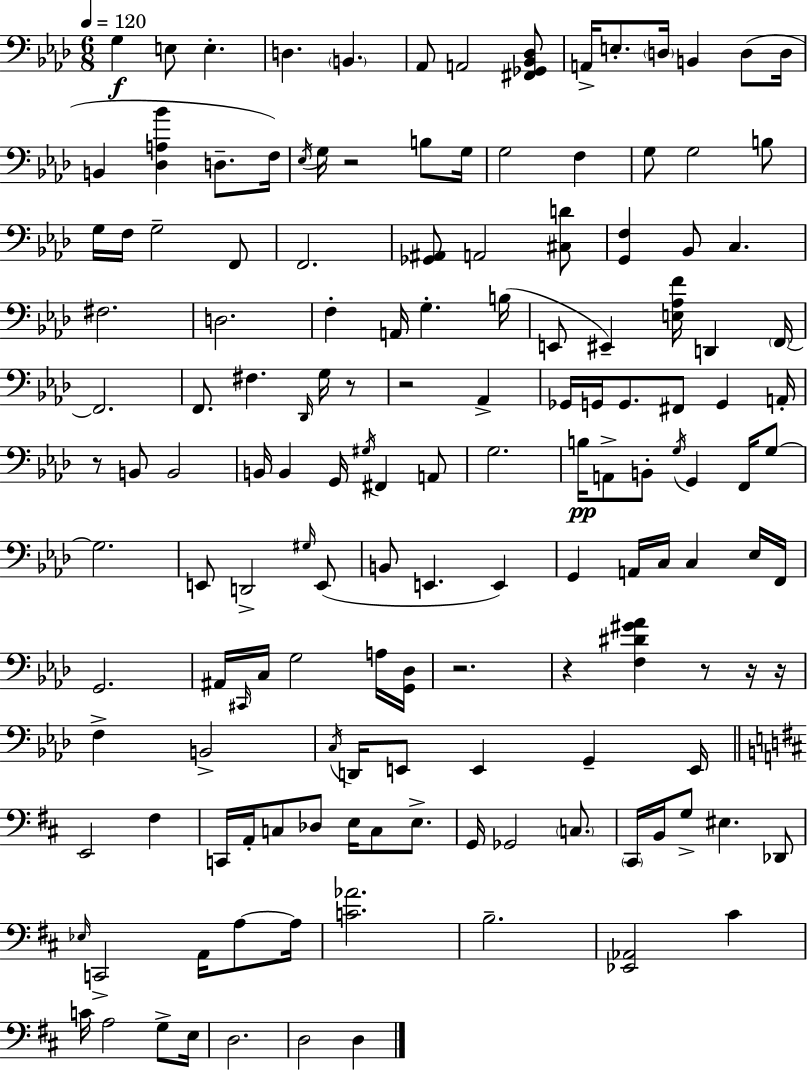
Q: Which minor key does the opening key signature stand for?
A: F minor